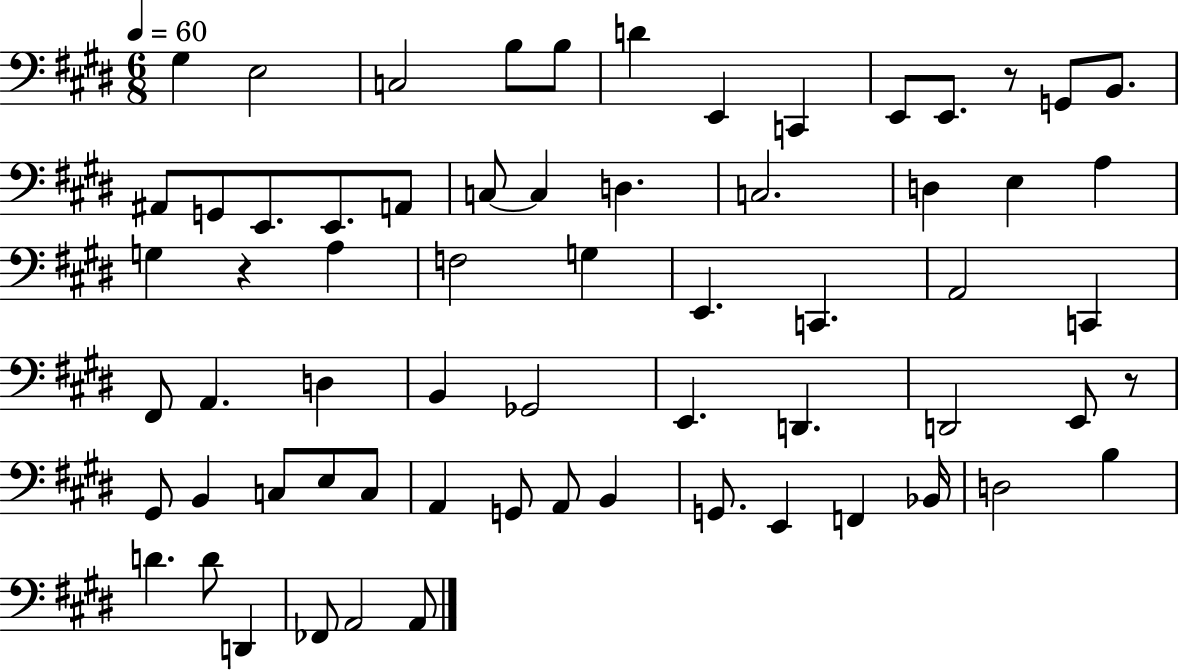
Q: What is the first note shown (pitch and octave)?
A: G#3